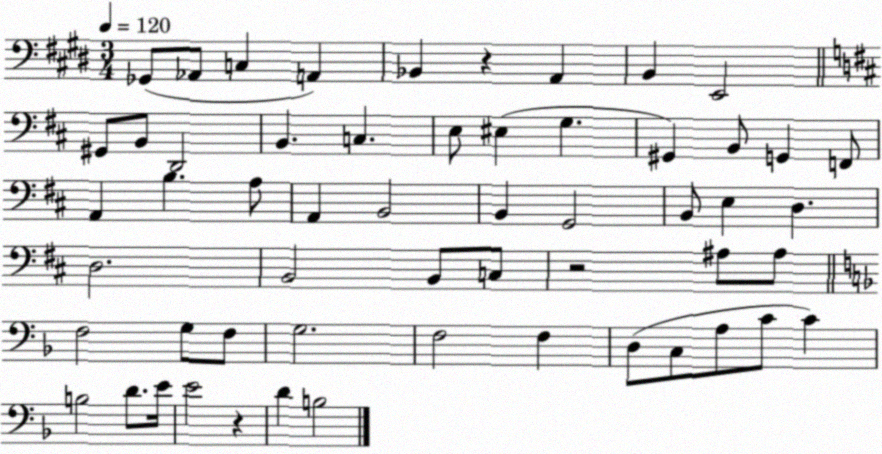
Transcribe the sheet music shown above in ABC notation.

X:1
T:
M:3/4
L:1/8
Q:1/4=120
K:E clef=bass
(_G,, _A,, =C,2 =A,,2) | _B,,2 z2 A,,2 | B,,2 E,,4 ||
K:D clef=bass
^G,, B,, D,,4 | B,,3 =C,3 | E, (^E,2 G,3 | ^G,,2) B,, =G,,2 =F,, |
A,,2 B,3 A, | A,,2 B,,4 | B,,2 G,,4 | B,, E,2 D,3 |
D,6 | B,,4 B,, =C, | z4 ^A, ^A, ||
K:F clef=bass
F,4 G, F, | G,6 | F,4 F,2 | (D, C, A, C C2) |
=B,4 D3/2 E/2 | E4 z2 | D2 =B,4 |]